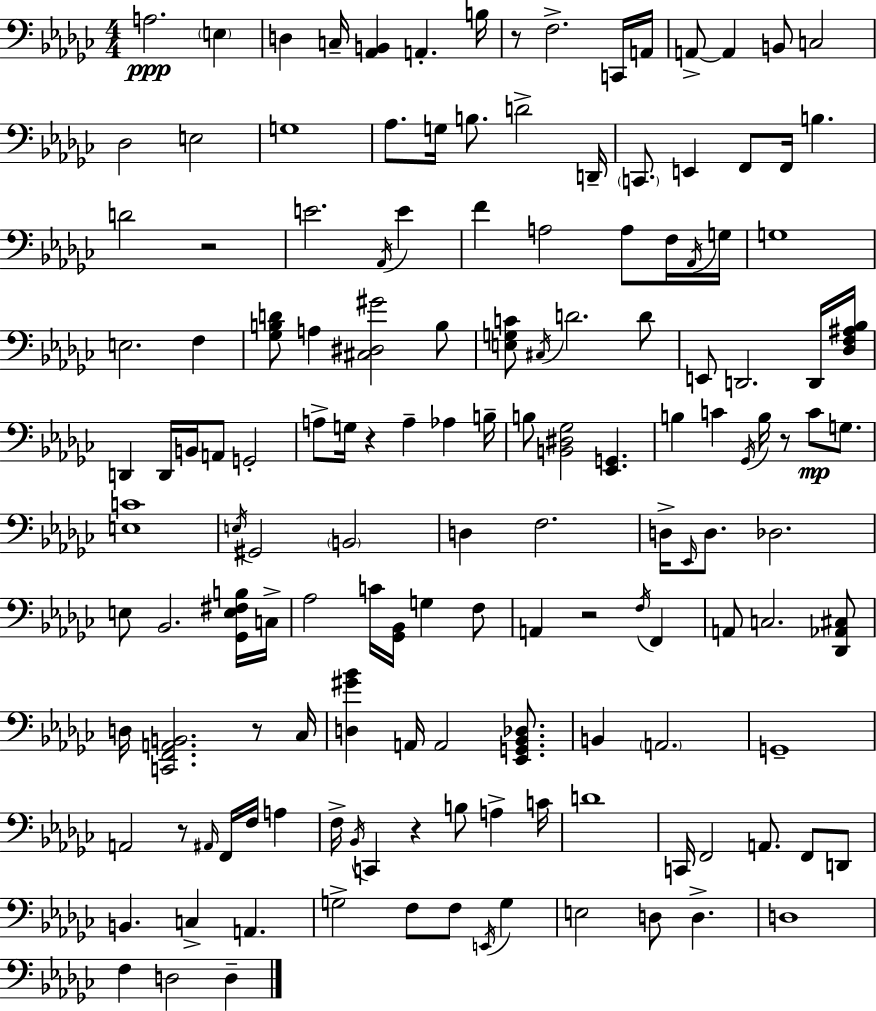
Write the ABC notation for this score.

X:1
T:
M:4/4
L:1/8
K:Ebm clef=bass
!ppp!=A,6 =E,2 | =D,2 !tenuto!=C,/2 [A,,=B,,]2 .=A,,3 =B,/2 | z !accent!F,6 =C,,/2 =A,,/2 | !accent!=A,,- =A,,2 =B,, =C,4 |
D,4 =E,4 | =G,8 | A,3/2 =G,/2 =B,3/2 !accent!=D4 !tenuto!=D,,/2 | =C,,3/2 =E,,2 F,, F,,/2 =B,3 |
=D4 z4 | =E6 {/A,,/2} =E2 | F2 =A,4 =A, F,/2 {/_A,,/2} =G,/2 | =G,8 |
=E,6 F,2 | [G,=B,=D] =A,2 [^C,^D,^G]4 =B, | [=E,=G,=C] {/^C,/2} =D6 =D | =E,, =D,,6 =D,,/2 [_D,F,^A,B,]/2 |
=D,,2 =D,,/2 =B,,/2 =A,, .=G,,4 | !accent!=A, =G,/2 z2 !tenuto!=A,2 _A,2 !tenuto!=B,/2 | =B, [=B,,^D,G,]4 [E,,=G,,]3 | =B,2 =C2 {/G,,/2} =B,/2 z !mp!=C =G,3/2 |
[=E,=C]8 | {/=E,/2} ^G,,4 =B,,4 | =D,2 F,6 | !accent!=D,/2 {E,,/2} =D,3/2 _D,6 |
=E, B,,6 [G,,=E,^F,=B,]/2 !accent!=C,/2 | A,4 =C/2 [G,,B,,]/2 =G,2 F, | =A,,2 z4 {/F,/2} F,,2 | =A,, =C,6 [D,,_A,,^C,] |
=D,/2 [=C,,F,,=A,,=B,,]6 z _C,/2 | [=D,^GB]2 =A,,/2 =A,,4 [E,,=G,,B,,_D,]3/2 | =B,,2 =A,,6 | !tenuto!=G,,8 |
=A,,4 z {^A,,/2} F,,/2 F,/2 =A,2 | !accent!F,/2 {/B,,/2} =C,,2 z2 =B, !accent!=A,2 =C/2 | =D8 | =C,,/2 F,,4 =A,,3/2 F,, =D,, |
=B,,3 !accent!=C,2 =A,,3 | !accent!=G,4 F, F, {/=E,,/2} =G,2 | =E,4 =D, !accent!=D,3 | =D,8 |
F,2 =D,4 !tenuto!=D,2 |]